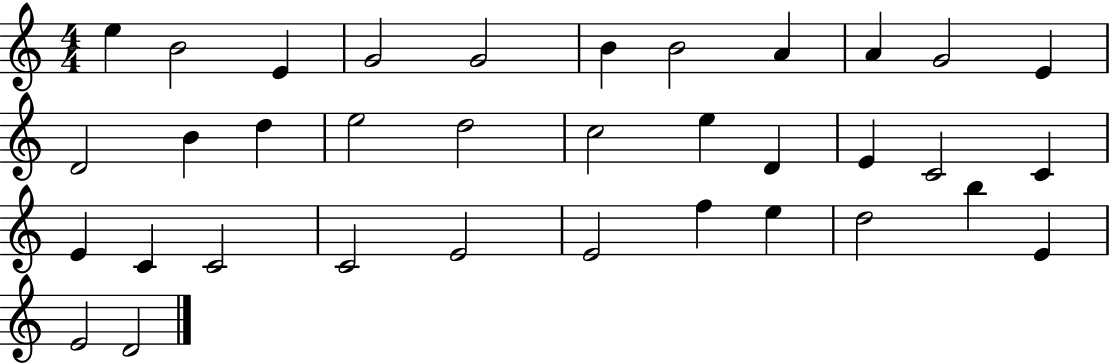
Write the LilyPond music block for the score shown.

{
  \clef treble
  \numericTimeSignature
  \time 4/4
  \key c \major
  e''4 b'2 e'4 | g'2 g'2 | b'4 b'2 a'4 | a'4 g'2 e'4 | \break d'2 b'4 d''4 | e''2 d''2 | c''2 e''4 d'4 | e'4 c'2 c'4 | \break e'4 c'4 c'2 | c'2 e'2 | e'2 f''4 e''4 | d''2 b''4 e'4 | \break e'2 d'2 | \bar "|."
}